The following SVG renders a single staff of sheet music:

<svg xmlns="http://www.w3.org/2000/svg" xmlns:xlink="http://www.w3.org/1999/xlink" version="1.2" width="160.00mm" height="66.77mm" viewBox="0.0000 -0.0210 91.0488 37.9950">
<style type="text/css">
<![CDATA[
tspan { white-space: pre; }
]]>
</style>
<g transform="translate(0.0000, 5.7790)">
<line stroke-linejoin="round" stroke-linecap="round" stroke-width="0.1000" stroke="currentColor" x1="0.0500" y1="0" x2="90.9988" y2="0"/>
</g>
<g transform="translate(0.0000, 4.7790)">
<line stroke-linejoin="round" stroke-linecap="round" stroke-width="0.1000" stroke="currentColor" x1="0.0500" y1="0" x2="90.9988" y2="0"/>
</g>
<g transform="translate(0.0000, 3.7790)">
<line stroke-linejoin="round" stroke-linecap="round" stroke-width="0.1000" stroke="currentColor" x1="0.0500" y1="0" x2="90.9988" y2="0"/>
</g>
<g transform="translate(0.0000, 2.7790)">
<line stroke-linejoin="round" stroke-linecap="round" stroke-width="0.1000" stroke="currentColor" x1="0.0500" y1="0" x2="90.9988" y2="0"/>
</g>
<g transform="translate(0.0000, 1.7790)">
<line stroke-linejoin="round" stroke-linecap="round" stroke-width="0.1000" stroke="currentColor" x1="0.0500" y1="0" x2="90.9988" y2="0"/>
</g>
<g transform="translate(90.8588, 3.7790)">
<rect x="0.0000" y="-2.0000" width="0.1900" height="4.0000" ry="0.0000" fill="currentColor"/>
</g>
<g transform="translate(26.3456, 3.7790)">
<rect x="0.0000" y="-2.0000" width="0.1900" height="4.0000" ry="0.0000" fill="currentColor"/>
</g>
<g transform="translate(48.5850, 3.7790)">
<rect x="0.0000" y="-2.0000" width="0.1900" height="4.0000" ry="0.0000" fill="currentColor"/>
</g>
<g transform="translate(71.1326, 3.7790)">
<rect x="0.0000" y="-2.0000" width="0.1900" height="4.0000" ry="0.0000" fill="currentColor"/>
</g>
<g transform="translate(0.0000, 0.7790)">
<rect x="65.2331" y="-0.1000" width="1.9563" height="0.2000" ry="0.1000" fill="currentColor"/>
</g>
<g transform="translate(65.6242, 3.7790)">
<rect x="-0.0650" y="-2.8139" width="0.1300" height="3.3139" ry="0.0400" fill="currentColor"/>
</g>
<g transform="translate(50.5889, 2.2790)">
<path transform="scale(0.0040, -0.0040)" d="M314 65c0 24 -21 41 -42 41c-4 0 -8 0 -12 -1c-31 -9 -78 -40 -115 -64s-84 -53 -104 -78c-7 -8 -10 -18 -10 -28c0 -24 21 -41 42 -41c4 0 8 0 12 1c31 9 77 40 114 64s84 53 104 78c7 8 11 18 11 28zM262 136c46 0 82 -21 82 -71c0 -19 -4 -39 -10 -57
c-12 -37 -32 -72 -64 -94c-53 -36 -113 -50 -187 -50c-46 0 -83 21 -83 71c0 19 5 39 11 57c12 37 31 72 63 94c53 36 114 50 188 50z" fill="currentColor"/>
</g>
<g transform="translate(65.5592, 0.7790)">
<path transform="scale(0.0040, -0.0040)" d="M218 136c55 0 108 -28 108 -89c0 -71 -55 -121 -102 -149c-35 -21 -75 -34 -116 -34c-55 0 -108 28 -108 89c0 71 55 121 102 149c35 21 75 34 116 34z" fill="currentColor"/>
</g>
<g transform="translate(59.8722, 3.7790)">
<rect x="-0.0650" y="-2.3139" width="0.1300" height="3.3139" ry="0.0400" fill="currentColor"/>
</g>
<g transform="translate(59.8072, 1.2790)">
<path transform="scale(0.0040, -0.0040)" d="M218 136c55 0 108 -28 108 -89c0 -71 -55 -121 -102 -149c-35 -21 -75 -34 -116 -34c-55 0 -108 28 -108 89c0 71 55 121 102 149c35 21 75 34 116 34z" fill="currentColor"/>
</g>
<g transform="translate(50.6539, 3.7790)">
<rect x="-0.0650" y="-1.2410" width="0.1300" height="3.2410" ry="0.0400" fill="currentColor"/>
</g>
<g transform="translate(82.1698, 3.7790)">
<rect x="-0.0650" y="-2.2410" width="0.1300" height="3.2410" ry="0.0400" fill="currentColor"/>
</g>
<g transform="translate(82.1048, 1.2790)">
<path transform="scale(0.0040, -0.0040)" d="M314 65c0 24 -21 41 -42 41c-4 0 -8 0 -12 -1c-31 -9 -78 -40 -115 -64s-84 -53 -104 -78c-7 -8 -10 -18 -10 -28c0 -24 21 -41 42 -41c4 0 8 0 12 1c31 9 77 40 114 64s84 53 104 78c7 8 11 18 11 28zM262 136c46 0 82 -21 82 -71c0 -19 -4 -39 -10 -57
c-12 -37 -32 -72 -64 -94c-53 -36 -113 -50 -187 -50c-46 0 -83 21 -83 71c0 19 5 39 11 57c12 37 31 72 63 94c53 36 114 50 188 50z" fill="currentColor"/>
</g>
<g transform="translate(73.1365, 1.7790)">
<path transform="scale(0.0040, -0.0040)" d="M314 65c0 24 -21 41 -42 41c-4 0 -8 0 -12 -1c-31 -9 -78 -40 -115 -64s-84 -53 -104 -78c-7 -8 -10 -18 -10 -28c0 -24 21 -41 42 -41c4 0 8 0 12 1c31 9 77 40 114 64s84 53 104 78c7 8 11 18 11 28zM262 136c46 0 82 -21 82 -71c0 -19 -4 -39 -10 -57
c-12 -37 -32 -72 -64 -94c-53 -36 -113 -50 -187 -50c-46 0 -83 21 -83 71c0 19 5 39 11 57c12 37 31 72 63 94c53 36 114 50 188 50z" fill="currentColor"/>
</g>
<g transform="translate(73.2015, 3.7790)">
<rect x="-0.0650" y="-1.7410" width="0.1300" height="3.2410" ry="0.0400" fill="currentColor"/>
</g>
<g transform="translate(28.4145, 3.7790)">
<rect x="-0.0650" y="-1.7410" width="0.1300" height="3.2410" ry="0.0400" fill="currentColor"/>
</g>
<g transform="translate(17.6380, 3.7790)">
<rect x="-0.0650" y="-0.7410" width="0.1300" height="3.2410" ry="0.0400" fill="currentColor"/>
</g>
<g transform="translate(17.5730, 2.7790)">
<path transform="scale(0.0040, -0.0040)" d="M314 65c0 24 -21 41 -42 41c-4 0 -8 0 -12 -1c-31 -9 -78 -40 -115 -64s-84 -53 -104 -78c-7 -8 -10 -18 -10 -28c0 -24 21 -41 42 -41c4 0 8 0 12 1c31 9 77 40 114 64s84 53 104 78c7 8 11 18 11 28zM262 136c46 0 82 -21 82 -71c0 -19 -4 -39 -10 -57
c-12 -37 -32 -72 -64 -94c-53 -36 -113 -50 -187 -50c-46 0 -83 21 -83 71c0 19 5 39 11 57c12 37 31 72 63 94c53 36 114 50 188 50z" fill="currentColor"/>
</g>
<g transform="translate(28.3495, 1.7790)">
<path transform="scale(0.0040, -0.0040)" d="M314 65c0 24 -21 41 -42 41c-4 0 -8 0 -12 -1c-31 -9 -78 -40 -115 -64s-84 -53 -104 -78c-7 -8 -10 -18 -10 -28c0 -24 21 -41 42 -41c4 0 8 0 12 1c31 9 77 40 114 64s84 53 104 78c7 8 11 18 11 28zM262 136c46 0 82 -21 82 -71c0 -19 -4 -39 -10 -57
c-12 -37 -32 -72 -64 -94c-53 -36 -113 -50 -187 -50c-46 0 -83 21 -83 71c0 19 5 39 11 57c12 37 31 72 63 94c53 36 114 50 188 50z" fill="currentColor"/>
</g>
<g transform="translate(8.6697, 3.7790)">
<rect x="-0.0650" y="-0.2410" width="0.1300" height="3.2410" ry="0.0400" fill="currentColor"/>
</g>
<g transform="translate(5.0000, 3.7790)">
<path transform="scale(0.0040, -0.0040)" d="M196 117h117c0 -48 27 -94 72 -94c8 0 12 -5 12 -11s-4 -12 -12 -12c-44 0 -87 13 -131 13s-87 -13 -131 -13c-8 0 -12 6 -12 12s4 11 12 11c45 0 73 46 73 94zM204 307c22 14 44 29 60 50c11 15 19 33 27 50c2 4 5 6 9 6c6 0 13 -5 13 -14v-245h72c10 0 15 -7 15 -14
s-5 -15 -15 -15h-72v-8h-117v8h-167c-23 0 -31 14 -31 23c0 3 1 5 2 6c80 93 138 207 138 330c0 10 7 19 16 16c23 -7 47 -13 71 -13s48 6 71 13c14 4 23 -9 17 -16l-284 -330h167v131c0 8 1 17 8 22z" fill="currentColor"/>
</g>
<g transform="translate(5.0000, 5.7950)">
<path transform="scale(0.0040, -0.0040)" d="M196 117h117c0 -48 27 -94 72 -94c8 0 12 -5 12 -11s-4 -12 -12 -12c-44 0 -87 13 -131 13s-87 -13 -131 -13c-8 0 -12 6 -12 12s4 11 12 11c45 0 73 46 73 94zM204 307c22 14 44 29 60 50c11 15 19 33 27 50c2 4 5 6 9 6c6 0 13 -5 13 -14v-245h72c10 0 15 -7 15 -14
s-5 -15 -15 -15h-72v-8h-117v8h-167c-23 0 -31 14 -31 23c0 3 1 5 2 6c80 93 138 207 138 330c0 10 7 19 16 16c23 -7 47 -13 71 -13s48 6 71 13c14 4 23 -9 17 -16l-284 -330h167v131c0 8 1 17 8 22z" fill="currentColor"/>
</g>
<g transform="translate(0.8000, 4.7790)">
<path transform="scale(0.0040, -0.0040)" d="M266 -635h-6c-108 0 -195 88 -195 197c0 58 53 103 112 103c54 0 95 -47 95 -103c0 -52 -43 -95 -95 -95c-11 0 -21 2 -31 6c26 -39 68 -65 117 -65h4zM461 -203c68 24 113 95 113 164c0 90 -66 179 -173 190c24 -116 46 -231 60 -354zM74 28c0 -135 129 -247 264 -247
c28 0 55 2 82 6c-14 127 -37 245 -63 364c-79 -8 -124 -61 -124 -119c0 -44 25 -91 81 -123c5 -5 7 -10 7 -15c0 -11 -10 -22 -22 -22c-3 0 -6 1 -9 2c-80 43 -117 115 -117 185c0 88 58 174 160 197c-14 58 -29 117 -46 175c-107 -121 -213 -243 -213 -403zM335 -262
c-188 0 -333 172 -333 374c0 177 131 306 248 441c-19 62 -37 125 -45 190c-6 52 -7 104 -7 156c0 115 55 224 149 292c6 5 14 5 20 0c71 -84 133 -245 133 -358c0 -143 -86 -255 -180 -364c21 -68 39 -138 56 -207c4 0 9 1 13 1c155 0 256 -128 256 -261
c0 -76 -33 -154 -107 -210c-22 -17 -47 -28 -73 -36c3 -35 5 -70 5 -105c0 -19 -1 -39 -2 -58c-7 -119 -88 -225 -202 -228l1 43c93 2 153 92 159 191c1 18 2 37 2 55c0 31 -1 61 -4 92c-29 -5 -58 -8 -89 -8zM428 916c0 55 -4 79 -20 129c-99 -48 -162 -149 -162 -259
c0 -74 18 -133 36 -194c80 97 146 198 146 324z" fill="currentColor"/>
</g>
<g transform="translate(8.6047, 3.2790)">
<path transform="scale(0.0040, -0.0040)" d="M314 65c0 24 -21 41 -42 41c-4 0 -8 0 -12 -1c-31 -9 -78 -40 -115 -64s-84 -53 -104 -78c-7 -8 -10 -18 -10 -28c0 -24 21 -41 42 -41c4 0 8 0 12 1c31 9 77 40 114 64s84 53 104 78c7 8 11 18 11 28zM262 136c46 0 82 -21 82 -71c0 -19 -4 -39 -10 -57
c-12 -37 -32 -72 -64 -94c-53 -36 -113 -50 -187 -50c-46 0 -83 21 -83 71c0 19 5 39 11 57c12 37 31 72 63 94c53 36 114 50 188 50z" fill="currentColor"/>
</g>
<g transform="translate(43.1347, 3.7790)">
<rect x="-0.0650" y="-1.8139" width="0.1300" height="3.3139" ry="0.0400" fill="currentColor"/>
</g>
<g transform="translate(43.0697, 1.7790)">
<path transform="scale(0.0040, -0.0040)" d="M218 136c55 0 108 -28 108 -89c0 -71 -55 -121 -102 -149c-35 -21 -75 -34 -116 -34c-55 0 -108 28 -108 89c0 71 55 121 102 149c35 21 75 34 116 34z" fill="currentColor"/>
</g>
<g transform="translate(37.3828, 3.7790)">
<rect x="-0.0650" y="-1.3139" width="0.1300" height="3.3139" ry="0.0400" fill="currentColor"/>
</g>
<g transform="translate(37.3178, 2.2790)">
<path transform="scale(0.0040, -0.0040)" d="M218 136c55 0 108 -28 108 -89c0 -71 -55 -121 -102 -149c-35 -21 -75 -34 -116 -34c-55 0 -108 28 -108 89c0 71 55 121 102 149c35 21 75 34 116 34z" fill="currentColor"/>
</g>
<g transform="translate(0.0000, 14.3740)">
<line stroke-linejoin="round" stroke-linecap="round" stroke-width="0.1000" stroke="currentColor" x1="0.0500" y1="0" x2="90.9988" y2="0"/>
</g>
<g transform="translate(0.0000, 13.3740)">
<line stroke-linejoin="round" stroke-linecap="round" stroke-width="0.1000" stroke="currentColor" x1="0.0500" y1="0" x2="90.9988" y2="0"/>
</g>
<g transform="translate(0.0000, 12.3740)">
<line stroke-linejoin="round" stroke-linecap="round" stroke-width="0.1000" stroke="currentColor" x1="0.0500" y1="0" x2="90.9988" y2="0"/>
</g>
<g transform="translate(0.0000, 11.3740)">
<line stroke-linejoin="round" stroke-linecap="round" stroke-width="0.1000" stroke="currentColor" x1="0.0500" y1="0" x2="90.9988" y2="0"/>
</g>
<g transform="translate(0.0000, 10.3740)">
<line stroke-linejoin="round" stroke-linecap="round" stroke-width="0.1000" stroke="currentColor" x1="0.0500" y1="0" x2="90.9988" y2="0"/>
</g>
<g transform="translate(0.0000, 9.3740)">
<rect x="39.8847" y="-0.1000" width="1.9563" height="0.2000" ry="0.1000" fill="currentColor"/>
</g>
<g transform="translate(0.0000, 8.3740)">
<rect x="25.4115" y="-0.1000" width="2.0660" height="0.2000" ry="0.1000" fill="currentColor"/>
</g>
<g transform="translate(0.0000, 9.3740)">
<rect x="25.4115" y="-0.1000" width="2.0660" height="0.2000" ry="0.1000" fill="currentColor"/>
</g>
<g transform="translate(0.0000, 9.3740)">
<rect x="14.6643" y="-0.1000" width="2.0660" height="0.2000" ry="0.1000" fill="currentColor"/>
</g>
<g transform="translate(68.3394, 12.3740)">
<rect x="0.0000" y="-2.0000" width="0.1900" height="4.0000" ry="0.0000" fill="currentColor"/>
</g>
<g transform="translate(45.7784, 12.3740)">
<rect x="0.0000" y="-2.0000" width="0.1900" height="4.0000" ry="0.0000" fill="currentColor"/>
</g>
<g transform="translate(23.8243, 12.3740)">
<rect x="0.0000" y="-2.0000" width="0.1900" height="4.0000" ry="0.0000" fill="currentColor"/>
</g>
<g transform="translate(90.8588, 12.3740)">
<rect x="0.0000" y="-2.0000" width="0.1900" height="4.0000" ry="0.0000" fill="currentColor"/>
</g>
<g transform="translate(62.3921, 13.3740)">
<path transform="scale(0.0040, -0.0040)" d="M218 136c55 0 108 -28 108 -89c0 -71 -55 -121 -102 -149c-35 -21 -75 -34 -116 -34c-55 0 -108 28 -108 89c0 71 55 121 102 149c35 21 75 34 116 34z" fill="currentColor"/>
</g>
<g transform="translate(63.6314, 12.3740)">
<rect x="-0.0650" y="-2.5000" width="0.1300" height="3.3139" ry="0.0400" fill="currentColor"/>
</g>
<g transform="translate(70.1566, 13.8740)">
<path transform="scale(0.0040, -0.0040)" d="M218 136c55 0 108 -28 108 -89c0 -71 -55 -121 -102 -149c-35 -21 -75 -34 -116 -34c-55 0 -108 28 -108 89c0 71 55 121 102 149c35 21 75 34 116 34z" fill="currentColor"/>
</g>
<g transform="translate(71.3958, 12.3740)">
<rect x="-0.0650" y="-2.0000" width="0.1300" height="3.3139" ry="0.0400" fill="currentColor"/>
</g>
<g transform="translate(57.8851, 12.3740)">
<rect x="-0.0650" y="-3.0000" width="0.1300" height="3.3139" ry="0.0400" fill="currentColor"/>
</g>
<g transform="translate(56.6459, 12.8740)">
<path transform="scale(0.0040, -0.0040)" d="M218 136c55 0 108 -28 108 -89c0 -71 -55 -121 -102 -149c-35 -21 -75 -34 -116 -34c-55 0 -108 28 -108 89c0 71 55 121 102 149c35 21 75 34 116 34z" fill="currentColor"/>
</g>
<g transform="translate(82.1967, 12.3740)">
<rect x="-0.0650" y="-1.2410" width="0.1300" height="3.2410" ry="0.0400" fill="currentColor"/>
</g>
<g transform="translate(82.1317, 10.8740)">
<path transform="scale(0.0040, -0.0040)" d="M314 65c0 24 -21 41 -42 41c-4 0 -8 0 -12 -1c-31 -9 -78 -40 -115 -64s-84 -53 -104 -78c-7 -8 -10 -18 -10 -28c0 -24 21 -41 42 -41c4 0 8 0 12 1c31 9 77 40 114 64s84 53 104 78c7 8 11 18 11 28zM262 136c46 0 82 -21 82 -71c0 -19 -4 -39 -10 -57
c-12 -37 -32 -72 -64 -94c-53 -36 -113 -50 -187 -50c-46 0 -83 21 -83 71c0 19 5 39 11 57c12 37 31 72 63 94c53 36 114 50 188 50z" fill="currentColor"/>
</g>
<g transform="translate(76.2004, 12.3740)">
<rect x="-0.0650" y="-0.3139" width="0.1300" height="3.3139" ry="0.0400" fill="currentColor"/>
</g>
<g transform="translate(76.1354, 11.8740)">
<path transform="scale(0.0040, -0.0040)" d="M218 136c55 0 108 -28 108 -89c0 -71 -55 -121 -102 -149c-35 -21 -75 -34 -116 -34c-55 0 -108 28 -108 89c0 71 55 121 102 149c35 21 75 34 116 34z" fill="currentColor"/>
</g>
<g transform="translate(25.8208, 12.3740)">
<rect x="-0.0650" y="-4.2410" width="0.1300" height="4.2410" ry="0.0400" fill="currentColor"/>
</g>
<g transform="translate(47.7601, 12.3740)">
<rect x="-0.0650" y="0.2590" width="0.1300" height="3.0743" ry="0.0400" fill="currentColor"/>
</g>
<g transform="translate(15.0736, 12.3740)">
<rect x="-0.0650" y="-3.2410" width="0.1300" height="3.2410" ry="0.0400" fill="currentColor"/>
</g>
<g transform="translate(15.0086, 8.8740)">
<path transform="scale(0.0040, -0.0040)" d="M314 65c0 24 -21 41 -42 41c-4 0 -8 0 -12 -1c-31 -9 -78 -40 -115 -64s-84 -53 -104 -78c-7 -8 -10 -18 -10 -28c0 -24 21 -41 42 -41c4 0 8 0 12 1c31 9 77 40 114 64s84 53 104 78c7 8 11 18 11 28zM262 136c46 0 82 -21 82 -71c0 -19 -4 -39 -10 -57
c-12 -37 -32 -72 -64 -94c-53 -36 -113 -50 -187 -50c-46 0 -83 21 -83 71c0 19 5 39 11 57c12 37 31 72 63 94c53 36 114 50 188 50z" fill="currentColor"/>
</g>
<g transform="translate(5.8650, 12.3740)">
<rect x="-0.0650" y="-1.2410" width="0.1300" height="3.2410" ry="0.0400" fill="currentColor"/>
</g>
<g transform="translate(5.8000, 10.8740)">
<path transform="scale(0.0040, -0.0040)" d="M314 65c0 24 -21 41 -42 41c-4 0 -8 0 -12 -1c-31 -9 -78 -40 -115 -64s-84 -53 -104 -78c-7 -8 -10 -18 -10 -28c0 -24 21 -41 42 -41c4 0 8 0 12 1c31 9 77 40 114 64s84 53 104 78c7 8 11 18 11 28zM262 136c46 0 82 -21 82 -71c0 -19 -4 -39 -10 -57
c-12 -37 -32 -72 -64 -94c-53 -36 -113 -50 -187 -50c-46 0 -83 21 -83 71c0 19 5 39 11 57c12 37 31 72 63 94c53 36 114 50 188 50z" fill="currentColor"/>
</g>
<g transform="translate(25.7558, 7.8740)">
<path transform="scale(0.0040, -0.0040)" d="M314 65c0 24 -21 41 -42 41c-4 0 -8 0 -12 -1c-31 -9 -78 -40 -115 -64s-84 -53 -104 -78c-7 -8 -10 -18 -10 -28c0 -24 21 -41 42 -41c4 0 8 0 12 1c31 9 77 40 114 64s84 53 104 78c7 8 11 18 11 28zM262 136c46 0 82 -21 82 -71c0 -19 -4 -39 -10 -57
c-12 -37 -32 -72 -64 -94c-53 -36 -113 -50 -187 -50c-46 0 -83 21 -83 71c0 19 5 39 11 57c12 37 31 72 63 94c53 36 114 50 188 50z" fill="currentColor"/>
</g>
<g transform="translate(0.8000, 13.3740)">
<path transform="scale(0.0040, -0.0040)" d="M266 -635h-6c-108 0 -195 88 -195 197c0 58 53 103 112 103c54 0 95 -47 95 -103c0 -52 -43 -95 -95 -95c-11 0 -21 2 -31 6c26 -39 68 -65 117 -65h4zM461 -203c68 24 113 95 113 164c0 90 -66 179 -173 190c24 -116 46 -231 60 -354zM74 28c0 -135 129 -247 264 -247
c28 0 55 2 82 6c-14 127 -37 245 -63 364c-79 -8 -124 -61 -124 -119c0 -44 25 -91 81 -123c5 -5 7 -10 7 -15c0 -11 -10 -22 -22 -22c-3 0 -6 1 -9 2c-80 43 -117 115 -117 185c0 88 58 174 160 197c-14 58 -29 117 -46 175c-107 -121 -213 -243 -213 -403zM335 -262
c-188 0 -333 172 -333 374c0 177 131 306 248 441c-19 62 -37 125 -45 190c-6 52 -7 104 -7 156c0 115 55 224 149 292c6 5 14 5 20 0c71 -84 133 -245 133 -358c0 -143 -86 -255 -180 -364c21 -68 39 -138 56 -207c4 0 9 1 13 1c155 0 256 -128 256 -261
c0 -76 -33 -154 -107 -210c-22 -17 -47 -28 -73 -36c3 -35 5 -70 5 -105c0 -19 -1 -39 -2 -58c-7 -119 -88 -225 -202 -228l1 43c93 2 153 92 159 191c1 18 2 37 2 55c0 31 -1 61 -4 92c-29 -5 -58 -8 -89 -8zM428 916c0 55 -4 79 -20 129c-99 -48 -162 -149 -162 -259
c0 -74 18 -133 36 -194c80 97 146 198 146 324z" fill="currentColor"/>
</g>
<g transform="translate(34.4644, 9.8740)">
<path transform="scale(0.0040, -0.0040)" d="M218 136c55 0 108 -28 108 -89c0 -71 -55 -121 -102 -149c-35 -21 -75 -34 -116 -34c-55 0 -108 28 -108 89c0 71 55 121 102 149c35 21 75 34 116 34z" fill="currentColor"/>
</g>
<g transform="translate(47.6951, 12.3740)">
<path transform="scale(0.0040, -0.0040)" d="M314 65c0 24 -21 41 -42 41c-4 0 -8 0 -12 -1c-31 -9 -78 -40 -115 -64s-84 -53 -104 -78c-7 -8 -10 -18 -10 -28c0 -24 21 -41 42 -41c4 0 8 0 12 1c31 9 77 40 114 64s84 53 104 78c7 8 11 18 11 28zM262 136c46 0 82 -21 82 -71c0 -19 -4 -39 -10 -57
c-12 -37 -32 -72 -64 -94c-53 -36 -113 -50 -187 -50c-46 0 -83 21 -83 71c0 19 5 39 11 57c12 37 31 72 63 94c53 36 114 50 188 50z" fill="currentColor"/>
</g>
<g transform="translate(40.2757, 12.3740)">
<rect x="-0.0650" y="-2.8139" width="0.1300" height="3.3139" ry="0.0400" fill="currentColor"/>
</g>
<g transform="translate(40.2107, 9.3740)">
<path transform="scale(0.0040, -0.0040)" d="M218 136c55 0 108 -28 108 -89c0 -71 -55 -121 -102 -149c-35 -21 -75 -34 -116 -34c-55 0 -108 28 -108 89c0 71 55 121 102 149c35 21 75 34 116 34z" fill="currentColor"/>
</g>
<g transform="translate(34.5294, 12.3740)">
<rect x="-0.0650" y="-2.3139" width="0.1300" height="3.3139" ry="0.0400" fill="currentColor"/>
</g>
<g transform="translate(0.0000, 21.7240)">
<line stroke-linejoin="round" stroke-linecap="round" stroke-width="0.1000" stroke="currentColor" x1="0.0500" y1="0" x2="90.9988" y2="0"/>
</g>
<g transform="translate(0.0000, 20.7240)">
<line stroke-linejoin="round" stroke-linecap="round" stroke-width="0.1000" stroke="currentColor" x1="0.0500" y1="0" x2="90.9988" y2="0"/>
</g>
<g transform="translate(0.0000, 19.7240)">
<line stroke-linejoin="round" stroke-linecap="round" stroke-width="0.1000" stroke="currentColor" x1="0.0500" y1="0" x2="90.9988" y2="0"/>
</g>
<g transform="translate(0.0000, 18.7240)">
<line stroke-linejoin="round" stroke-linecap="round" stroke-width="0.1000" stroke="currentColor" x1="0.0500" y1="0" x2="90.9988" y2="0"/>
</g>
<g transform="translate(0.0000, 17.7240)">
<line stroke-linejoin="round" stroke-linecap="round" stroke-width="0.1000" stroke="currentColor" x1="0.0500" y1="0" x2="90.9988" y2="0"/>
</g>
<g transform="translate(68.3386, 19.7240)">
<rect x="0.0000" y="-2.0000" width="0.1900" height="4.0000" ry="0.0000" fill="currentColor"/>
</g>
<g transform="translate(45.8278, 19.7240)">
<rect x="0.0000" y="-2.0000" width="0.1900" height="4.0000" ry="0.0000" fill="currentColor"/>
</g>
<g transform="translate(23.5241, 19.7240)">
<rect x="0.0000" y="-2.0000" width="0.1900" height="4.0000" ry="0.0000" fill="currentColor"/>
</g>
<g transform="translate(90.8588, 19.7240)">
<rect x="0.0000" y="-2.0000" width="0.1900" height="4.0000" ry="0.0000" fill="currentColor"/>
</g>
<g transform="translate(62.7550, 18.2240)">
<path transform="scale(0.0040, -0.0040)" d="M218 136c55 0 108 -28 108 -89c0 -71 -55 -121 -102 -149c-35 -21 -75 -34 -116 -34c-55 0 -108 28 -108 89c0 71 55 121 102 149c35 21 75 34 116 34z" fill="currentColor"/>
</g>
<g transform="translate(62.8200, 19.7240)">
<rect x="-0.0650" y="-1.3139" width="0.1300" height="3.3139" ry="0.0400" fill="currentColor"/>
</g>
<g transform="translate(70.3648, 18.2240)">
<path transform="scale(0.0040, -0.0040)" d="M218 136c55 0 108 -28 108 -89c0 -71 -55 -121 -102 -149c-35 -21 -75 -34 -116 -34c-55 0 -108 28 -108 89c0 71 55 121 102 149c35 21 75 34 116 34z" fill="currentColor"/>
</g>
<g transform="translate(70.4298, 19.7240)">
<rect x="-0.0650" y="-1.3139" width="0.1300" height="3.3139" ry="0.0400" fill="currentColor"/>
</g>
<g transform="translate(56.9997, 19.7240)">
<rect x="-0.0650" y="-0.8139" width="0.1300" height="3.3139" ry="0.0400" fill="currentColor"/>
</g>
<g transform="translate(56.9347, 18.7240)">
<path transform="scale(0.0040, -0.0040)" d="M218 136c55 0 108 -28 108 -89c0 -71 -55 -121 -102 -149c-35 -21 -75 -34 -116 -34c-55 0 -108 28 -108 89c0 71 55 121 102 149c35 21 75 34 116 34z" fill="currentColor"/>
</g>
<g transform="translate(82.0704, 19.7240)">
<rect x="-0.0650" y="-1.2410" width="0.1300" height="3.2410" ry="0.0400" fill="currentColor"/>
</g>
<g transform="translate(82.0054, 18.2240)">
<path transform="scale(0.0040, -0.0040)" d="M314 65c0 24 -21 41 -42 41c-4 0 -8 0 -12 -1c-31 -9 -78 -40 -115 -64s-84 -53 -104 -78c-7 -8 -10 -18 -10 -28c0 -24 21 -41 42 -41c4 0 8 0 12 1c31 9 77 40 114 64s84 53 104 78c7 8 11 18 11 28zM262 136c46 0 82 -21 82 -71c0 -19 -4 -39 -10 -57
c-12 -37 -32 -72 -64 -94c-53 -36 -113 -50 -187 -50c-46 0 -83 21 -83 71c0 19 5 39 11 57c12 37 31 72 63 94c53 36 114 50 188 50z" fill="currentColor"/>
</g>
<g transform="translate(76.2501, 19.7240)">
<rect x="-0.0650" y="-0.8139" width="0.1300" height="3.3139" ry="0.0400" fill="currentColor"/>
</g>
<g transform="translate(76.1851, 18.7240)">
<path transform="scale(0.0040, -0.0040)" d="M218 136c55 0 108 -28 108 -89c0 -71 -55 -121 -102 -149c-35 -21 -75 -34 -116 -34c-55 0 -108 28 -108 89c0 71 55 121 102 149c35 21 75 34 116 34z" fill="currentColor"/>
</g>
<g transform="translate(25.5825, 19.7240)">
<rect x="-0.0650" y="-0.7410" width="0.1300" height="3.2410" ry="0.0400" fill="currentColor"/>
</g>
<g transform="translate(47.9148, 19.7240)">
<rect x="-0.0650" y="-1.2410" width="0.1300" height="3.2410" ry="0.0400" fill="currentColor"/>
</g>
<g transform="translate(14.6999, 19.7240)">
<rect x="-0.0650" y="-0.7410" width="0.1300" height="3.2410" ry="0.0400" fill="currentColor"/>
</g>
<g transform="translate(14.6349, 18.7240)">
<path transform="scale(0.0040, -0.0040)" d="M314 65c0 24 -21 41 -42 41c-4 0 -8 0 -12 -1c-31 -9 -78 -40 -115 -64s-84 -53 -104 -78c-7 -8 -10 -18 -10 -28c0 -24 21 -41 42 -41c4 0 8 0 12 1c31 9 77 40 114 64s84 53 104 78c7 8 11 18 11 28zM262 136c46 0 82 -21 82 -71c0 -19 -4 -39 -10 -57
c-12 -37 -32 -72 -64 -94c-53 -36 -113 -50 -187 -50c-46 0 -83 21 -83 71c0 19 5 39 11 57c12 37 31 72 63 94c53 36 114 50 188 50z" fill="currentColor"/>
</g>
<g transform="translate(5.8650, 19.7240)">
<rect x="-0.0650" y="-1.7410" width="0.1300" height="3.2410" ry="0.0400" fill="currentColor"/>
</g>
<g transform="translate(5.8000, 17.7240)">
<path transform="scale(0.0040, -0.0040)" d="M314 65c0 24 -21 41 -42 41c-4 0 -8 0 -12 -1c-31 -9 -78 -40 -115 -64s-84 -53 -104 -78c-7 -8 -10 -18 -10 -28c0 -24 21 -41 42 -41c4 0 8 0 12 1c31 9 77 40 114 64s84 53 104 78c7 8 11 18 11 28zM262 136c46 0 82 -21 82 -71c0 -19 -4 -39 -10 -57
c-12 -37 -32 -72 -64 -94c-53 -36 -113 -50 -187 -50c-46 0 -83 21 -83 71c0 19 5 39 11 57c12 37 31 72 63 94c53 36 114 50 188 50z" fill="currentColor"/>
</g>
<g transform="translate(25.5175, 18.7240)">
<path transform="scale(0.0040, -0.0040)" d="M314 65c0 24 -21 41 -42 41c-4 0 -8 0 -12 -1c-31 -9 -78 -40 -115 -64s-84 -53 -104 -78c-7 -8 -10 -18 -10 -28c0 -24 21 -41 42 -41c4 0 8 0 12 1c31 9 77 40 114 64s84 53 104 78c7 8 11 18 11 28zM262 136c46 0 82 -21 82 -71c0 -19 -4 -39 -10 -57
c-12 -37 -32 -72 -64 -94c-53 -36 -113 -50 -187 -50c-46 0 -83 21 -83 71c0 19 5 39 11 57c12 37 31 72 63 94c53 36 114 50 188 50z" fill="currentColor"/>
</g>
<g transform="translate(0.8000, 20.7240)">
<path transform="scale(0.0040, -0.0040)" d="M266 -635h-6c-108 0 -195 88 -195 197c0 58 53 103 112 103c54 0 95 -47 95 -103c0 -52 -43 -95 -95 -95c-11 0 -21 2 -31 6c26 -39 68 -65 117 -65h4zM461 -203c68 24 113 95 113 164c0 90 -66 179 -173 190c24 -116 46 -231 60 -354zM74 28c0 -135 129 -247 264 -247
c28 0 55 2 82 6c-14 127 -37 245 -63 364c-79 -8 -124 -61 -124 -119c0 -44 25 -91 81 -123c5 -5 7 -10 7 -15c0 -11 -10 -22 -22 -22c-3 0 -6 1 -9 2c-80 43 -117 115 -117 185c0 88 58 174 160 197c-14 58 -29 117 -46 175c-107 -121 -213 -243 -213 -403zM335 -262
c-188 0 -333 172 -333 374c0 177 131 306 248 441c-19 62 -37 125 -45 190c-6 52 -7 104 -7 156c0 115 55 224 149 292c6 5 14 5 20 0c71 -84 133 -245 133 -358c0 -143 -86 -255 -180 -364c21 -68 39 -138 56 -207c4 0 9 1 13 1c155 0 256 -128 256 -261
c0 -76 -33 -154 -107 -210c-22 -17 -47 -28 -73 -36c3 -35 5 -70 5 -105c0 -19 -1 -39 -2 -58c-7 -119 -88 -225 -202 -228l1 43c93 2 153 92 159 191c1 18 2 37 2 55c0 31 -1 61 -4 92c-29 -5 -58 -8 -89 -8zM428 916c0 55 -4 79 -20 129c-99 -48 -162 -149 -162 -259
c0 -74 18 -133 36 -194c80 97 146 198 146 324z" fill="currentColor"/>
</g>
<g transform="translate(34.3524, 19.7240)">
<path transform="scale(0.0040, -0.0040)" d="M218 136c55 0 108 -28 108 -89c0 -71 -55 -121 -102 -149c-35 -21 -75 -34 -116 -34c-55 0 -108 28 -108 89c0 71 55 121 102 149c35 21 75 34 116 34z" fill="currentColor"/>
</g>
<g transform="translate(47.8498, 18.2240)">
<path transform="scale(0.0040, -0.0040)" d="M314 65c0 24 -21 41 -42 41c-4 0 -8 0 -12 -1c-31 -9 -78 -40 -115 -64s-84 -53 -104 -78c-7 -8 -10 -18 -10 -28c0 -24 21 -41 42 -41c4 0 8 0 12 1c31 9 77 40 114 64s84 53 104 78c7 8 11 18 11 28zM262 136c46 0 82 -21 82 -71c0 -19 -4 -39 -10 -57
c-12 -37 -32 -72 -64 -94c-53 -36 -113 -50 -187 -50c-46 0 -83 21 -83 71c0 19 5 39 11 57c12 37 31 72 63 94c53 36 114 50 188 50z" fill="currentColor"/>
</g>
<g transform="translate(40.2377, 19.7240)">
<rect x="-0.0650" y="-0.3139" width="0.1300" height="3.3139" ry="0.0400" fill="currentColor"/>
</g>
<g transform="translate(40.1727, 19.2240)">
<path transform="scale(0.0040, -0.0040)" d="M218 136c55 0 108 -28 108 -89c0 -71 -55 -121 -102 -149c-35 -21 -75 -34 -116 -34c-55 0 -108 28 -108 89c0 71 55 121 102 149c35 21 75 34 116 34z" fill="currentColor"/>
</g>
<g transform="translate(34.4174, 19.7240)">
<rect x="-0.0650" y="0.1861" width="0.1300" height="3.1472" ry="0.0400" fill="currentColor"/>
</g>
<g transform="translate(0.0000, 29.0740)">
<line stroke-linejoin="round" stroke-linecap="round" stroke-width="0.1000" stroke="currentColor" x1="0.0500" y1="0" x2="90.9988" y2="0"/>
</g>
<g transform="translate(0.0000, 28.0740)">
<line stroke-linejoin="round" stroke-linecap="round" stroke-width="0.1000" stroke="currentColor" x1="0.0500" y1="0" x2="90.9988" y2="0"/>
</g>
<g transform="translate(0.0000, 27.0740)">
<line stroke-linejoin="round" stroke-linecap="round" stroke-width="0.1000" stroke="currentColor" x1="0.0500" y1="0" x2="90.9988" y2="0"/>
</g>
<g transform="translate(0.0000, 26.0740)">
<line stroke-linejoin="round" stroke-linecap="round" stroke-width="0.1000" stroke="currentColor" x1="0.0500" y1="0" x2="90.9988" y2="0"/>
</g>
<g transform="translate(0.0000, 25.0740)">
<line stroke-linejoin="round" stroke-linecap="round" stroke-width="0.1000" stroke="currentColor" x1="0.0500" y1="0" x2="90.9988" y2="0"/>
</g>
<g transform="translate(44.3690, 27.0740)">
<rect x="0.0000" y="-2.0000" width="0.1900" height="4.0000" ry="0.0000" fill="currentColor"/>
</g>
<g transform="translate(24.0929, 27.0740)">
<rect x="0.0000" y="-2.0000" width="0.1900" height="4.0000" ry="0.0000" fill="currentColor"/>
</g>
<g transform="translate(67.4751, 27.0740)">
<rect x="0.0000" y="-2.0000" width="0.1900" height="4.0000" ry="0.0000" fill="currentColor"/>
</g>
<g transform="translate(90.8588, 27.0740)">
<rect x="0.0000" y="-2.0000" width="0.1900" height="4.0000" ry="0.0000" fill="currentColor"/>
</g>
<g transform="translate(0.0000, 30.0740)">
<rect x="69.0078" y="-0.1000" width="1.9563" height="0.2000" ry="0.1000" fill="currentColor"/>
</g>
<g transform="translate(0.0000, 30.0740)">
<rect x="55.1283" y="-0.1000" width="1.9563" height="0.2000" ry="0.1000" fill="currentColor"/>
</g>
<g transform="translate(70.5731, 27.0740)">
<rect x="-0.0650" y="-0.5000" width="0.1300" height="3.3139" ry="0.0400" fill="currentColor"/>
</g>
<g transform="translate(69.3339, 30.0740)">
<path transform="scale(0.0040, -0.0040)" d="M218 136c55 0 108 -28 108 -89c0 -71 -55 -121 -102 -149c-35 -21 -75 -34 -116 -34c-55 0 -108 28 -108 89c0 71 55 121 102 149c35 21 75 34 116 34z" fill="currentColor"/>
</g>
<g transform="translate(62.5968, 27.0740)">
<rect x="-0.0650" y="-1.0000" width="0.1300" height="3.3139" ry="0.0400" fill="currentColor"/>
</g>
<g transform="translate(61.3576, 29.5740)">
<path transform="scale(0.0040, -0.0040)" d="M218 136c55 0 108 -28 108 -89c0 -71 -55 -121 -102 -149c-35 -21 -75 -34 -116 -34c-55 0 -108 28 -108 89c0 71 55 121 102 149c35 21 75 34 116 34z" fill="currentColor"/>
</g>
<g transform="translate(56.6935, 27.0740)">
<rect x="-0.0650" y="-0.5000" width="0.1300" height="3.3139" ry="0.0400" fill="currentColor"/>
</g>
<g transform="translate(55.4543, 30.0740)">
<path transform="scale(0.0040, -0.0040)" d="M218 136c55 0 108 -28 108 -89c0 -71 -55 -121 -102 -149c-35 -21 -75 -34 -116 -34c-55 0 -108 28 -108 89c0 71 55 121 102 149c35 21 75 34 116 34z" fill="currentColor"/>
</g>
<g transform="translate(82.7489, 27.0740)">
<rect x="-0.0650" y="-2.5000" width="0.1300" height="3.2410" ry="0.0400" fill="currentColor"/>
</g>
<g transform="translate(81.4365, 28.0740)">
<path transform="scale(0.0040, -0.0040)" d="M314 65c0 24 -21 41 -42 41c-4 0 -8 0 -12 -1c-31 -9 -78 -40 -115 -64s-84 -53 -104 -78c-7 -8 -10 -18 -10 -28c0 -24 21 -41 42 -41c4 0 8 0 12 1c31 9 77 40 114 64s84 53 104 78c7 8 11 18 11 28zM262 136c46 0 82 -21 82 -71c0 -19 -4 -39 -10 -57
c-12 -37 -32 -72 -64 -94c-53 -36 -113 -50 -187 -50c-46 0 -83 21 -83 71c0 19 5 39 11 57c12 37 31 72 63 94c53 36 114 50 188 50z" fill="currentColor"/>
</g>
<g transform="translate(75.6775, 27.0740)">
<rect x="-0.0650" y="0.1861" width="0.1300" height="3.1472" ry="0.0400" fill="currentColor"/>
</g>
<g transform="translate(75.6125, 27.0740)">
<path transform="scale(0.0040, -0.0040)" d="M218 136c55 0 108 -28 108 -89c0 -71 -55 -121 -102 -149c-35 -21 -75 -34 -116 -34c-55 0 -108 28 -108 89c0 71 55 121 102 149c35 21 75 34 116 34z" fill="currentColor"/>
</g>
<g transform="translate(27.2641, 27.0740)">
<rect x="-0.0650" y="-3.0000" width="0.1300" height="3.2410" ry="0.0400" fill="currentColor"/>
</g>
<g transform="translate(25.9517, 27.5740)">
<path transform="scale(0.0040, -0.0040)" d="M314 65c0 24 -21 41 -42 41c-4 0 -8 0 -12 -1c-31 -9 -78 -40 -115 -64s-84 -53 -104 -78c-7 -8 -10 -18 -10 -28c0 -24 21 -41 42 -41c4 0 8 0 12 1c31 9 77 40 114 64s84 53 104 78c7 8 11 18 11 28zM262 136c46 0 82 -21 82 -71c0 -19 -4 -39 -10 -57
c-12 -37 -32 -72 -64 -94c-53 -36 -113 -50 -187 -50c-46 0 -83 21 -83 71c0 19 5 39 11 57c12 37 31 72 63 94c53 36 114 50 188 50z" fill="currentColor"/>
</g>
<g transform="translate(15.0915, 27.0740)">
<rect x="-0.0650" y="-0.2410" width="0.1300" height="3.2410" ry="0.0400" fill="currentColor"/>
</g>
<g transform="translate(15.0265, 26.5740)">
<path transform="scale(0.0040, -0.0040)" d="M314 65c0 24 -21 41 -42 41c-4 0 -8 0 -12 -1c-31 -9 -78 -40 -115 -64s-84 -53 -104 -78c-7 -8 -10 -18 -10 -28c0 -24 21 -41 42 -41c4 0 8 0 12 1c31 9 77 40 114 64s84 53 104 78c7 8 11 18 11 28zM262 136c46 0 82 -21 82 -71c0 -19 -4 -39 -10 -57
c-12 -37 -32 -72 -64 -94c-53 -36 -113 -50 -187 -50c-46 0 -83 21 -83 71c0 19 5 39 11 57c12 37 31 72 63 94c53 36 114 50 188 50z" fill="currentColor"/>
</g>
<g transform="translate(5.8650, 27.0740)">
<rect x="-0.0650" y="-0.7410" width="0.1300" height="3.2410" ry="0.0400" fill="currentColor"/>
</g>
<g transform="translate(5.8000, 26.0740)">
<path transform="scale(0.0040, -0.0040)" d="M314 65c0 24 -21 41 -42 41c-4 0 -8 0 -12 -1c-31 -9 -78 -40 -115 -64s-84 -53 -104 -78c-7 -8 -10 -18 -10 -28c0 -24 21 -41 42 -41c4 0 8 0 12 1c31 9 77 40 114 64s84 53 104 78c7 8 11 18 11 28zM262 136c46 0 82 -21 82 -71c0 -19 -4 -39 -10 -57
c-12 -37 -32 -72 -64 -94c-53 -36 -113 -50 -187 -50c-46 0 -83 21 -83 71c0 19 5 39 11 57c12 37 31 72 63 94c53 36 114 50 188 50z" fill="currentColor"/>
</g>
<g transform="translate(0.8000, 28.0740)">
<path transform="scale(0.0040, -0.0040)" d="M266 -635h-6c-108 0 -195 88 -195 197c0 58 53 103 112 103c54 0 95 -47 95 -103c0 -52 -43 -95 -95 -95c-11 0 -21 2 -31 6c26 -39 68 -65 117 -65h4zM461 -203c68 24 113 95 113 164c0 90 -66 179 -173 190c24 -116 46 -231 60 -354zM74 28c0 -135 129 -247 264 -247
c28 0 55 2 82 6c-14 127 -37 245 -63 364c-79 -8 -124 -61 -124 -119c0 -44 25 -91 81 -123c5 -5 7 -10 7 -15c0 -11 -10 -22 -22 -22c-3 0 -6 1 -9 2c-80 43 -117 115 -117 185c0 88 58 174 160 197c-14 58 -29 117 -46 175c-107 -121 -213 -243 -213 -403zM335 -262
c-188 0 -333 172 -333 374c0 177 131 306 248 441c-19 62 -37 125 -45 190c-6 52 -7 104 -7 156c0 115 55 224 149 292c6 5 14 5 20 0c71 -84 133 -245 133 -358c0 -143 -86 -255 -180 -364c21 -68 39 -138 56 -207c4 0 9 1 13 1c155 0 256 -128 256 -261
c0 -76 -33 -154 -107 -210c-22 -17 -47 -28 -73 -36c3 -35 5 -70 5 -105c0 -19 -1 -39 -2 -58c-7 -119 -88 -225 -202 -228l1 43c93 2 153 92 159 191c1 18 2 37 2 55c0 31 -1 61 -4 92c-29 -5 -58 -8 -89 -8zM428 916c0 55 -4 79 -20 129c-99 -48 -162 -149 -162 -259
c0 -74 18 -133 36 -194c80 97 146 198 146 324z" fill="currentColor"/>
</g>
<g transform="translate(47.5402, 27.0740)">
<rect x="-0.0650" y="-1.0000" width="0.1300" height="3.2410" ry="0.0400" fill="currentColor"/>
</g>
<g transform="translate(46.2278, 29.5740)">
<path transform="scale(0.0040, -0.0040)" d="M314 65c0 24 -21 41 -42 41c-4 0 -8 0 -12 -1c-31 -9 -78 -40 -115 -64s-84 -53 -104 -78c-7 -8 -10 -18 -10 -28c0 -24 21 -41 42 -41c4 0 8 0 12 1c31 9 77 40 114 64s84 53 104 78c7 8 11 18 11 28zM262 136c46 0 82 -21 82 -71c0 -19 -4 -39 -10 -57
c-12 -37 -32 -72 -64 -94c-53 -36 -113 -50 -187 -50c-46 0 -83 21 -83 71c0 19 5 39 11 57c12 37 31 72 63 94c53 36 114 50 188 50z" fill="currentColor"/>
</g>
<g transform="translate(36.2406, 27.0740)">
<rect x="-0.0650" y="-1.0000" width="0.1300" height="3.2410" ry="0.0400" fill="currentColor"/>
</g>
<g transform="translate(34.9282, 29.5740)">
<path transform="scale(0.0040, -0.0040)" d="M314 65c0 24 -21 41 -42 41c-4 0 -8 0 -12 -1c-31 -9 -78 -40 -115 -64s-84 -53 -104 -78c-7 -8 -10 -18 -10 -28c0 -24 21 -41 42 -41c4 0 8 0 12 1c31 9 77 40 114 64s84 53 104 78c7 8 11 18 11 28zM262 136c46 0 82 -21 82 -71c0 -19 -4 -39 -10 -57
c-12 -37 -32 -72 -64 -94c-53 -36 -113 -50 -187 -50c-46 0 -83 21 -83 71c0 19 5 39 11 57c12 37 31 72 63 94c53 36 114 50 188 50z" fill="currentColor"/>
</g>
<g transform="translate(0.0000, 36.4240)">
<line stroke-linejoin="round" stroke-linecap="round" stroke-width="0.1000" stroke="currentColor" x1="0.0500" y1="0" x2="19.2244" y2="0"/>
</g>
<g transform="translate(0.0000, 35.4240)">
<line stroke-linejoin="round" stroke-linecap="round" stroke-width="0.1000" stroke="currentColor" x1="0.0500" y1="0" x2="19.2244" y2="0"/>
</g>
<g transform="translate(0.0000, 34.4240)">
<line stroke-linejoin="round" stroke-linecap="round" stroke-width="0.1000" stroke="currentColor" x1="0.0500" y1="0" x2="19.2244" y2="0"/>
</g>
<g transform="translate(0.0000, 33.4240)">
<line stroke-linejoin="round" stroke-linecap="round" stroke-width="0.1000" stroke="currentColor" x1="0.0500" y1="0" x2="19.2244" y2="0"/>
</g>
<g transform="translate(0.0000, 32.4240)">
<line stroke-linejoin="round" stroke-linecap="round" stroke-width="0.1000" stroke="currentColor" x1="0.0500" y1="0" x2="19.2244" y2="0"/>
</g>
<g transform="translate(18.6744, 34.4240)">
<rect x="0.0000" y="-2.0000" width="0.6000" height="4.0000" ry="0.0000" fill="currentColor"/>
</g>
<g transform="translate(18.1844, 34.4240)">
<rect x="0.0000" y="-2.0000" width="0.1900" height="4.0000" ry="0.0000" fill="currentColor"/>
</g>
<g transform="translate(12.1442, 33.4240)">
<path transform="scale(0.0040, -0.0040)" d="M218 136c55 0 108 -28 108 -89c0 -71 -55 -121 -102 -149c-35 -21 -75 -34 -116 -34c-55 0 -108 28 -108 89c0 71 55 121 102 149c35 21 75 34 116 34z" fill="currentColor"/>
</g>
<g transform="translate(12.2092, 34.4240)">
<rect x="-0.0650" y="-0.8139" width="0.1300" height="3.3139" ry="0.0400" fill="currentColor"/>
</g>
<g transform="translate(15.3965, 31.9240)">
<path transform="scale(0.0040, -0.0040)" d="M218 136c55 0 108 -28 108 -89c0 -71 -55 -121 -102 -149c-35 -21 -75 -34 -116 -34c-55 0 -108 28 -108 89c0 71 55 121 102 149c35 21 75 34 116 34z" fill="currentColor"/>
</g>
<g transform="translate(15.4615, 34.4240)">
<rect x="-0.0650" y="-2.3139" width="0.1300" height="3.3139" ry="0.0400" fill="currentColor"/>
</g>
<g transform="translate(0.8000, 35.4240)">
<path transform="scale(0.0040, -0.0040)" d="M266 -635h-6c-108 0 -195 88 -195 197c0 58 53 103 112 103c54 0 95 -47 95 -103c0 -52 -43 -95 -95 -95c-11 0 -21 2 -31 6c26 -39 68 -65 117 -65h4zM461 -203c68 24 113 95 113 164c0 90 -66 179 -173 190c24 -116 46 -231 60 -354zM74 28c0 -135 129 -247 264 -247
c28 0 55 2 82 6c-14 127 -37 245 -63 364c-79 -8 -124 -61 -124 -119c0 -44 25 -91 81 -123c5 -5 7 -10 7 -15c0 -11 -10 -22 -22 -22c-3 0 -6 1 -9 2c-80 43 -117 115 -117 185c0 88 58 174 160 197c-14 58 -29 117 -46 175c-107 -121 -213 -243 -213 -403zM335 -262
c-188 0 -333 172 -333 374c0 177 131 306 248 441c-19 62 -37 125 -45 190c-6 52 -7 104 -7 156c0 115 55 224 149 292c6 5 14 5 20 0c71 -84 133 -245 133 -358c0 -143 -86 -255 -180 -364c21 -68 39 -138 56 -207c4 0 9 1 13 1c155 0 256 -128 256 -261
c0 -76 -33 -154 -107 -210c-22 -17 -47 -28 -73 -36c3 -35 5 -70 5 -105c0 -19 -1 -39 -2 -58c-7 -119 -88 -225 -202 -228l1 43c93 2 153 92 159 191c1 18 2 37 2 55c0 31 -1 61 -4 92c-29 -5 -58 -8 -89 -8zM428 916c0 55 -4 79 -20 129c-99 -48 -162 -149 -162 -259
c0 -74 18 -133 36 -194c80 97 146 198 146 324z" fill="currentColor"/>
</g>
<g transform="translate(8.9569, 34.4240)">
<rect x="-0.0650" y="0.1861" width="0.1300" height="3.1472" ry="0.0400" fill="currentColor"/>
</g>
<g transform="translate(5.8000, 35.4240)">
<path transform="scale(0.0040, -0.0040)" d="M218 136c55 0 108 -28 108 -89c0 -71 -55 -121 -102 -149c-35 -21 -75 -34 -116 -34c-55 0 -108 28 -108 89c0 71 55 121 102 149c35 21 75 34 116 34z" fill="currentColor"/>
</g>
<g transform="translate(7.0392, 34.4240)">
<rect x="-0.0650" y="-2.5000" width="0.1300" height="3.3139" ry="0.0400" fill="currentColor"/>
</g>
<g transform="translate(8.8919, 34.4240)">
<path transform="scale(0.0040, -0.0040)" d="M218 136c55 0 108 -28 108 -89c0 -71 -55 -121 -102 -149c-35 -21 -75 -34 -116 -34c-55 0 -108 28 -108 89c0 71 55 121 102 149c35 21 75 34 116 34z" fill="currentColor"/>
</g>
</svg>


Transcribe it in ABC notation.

X:1
T:
M:4/4
L:1/8
K:C
c4 d4 | f4 e2 f2 | e4 g2 a2 | f4 g4 |
e4 b4 | d'4 g2 a2 | B4 A2 G2 | F2 c2 e4 |
f4 d4 | d4 B2 c2 | e4 d2 e2 | e2 d2 e4 |
d4 c4 | A4 D4 | D4 C2 D2 | C2 B2 G4 |
G2 B2 d2 g2 |]